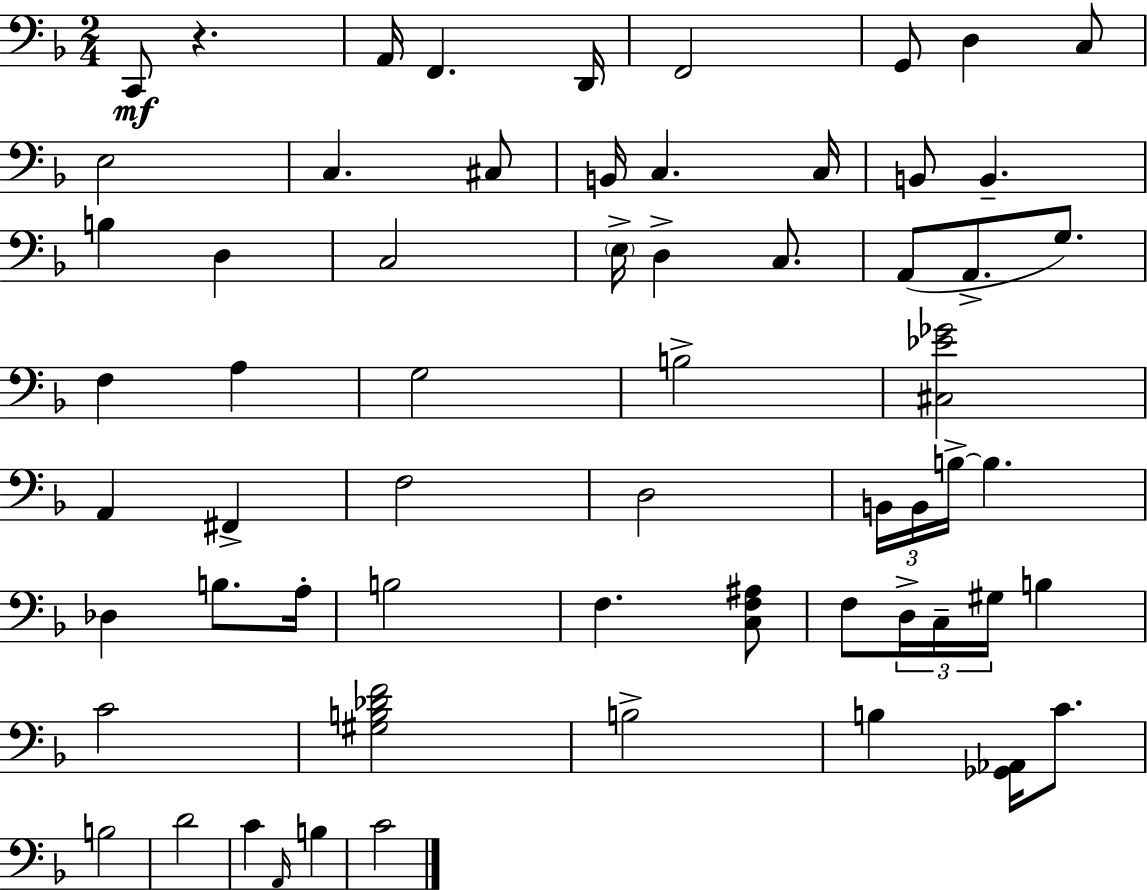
{
  \clef bass
  \numericTimeSignature
  \time 2/4
  \key d \minor
  c,8\mf r4. | a,16 f,4. d,16 | f,2 | g,8 d4 c8 | \break e2 | c4. cis8 | b,16 c4. c16 | b,8 b,4.-- | \break b4 d4 | c2 | \parenthesize e16-> d4-> c8. | a,8( a,8.-> g8.) | \break f4 a4 | g2 | b2-> | <cis ees' ges'>2 | \break a,4 fis,4-> | f2 | d2 | \tuplet 3/2 { b,16 b,16 b16->~ } b4. | \break des4 b8. a16-. | b2 | f4. <c f ais>8 | f8 \tuplet 3/2 { d16-> c16-- gis16 } b4 | \break c'2 | <gis b des' f'>2 | b2-> | b4 <ges, aes,>16 c'8. | \break b2 | d'2 | c'4 \grace { a,16 } b4 | c'2 | \break \bar "|."
}